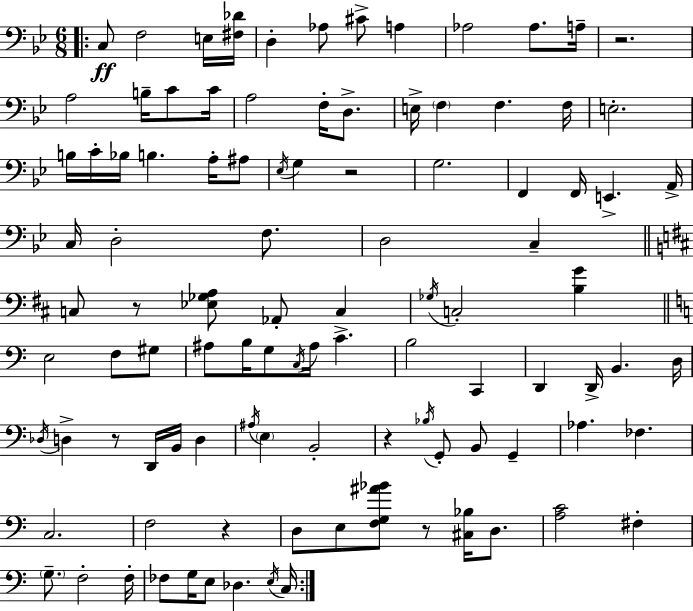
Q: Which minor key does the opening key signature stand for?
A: G minor